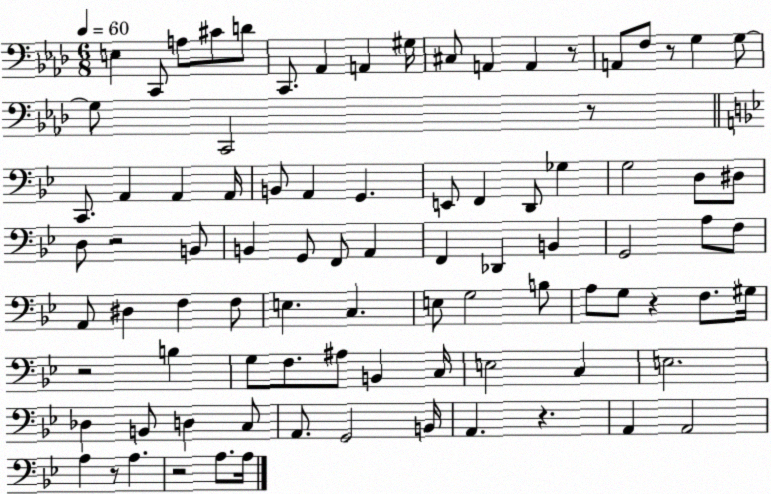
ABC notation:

X:1
T:
M:6/8
L:1/8
Q:1/4=60
K:Ab clef=bass
=E,2 C,, =A, ^C =D | C,,3/2 A,,2 =A,,2 ^G,/2 | ^C, =A,,2 =A,,2 z | =A,, F, z G,2 G,- |
G, C,,4 z ||
K:Bb clef=bass
C,,3/2 A,,2 A,,2 A,,/2 | =B,, A,,2 G,,3 | =E,, F,,2 D,, _G,2 | G,4 D, ^D, |
D, z4 =B,, | =B,,2 G,, F,, A,,2 | F,,2 _D,,2 =B,,2 | G,,4 A, F, |
A,, ^D,2 F,2 F, | =E,3 C,3 | =E, G,4 =B, | A, G, z2 F,3/2 ^G,/2 |
z4 =B,2 | G, F,3/2 ^A, =B,,2 C,/2 | =E,4 C,2 | =E,6 |
_D,2 =B,, =D,2 C, | A,,3/2 G,,4 =B,,/2 | A,,3 z3 | A,,2 A,,4 |
A,2 z A,3 | z4 A,3/2 A,/2 |]